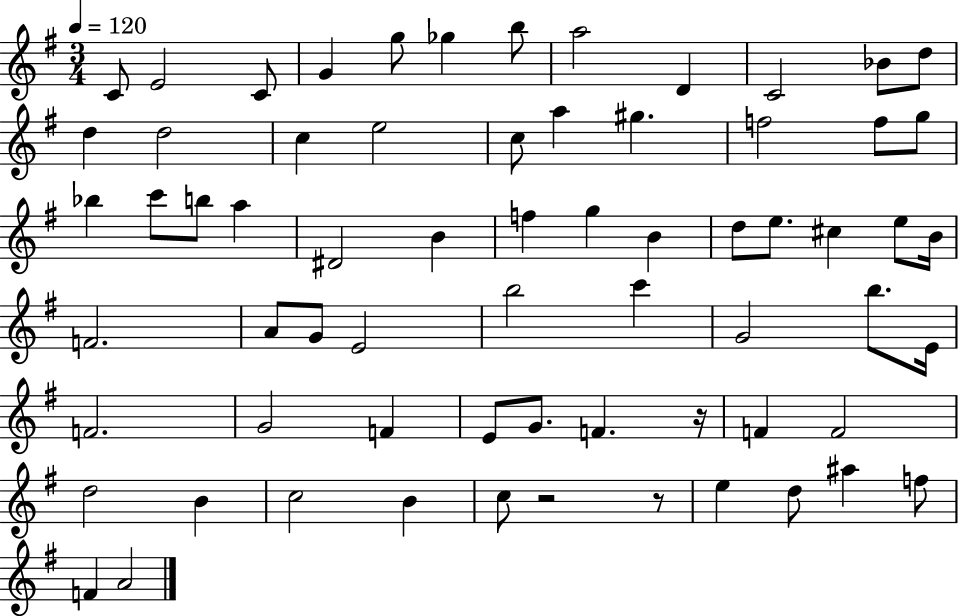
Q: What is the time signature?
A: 3/4